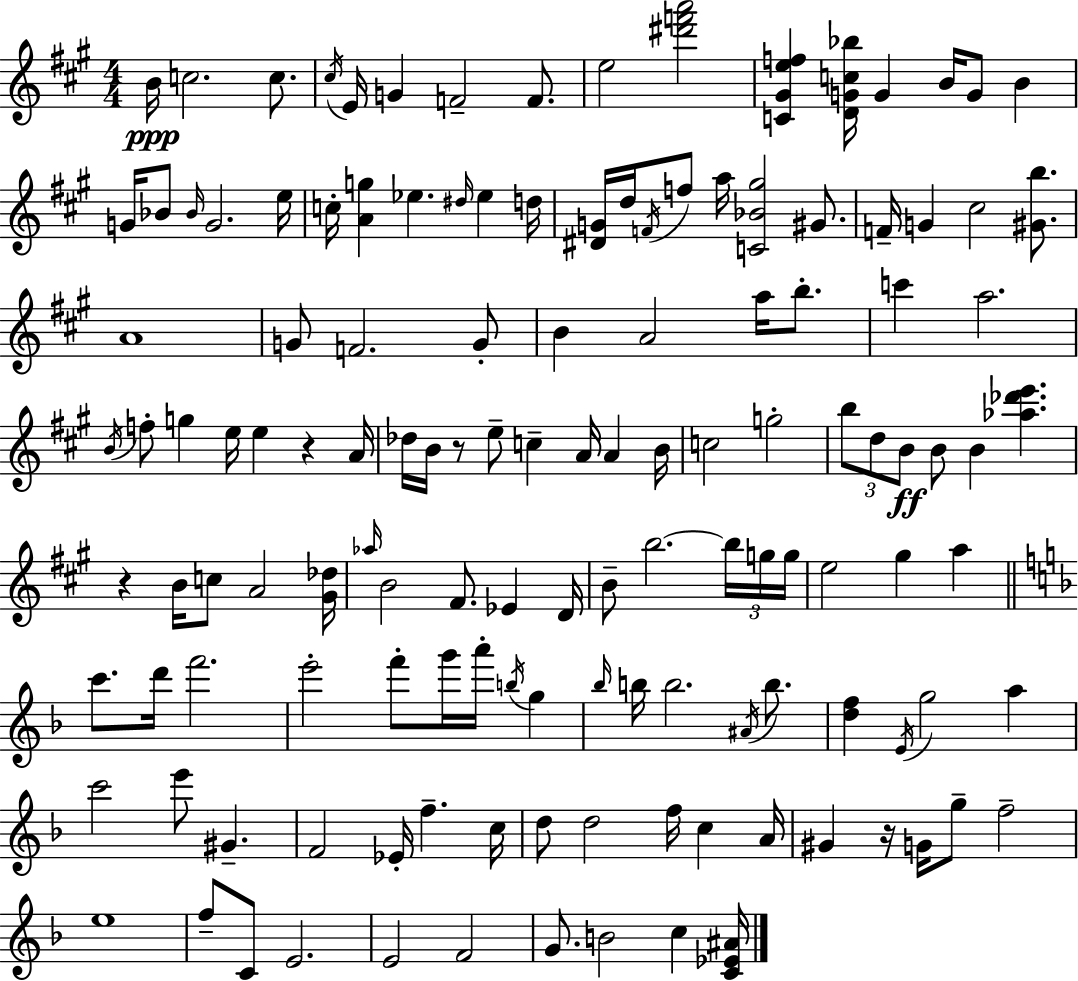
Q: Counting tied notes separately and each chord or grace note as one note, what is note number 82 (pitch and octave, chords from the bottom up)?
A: G5